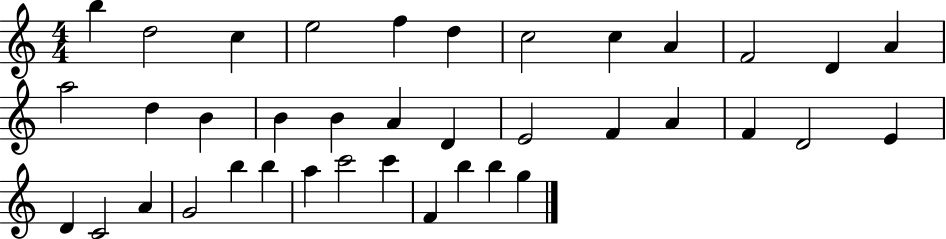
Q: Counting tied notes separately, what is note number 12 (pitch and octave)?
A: A4